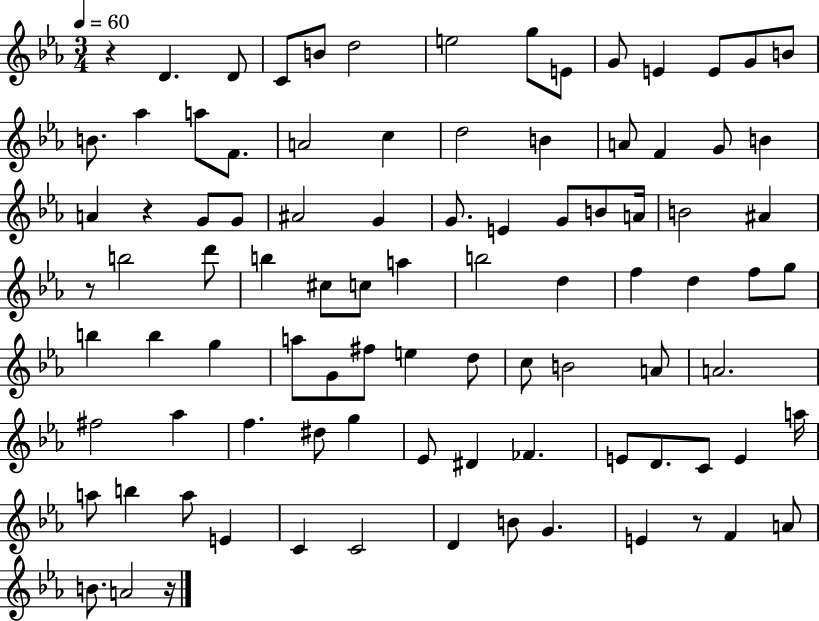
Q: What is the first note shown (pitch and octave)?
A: D4